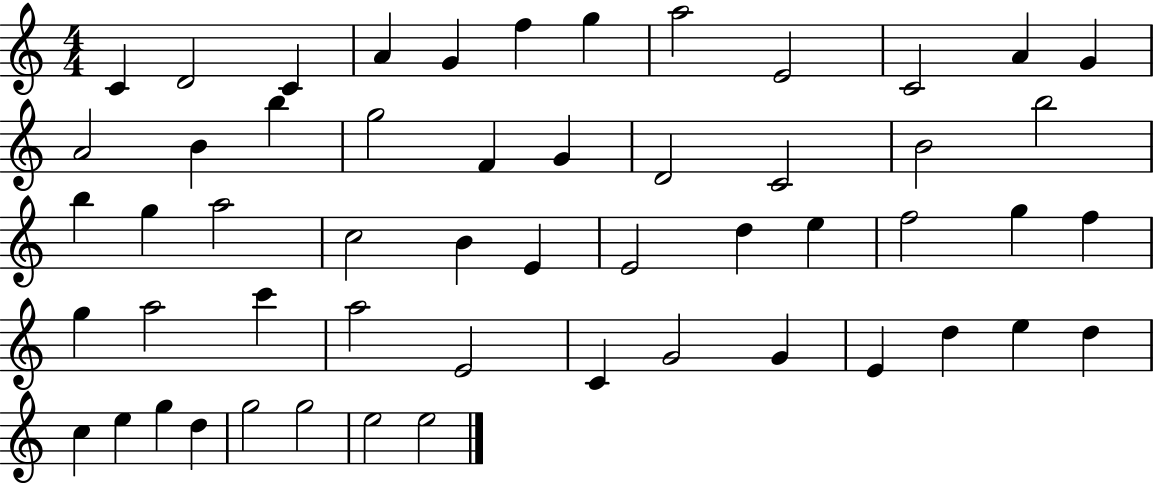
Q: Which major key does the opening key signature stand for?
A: C major